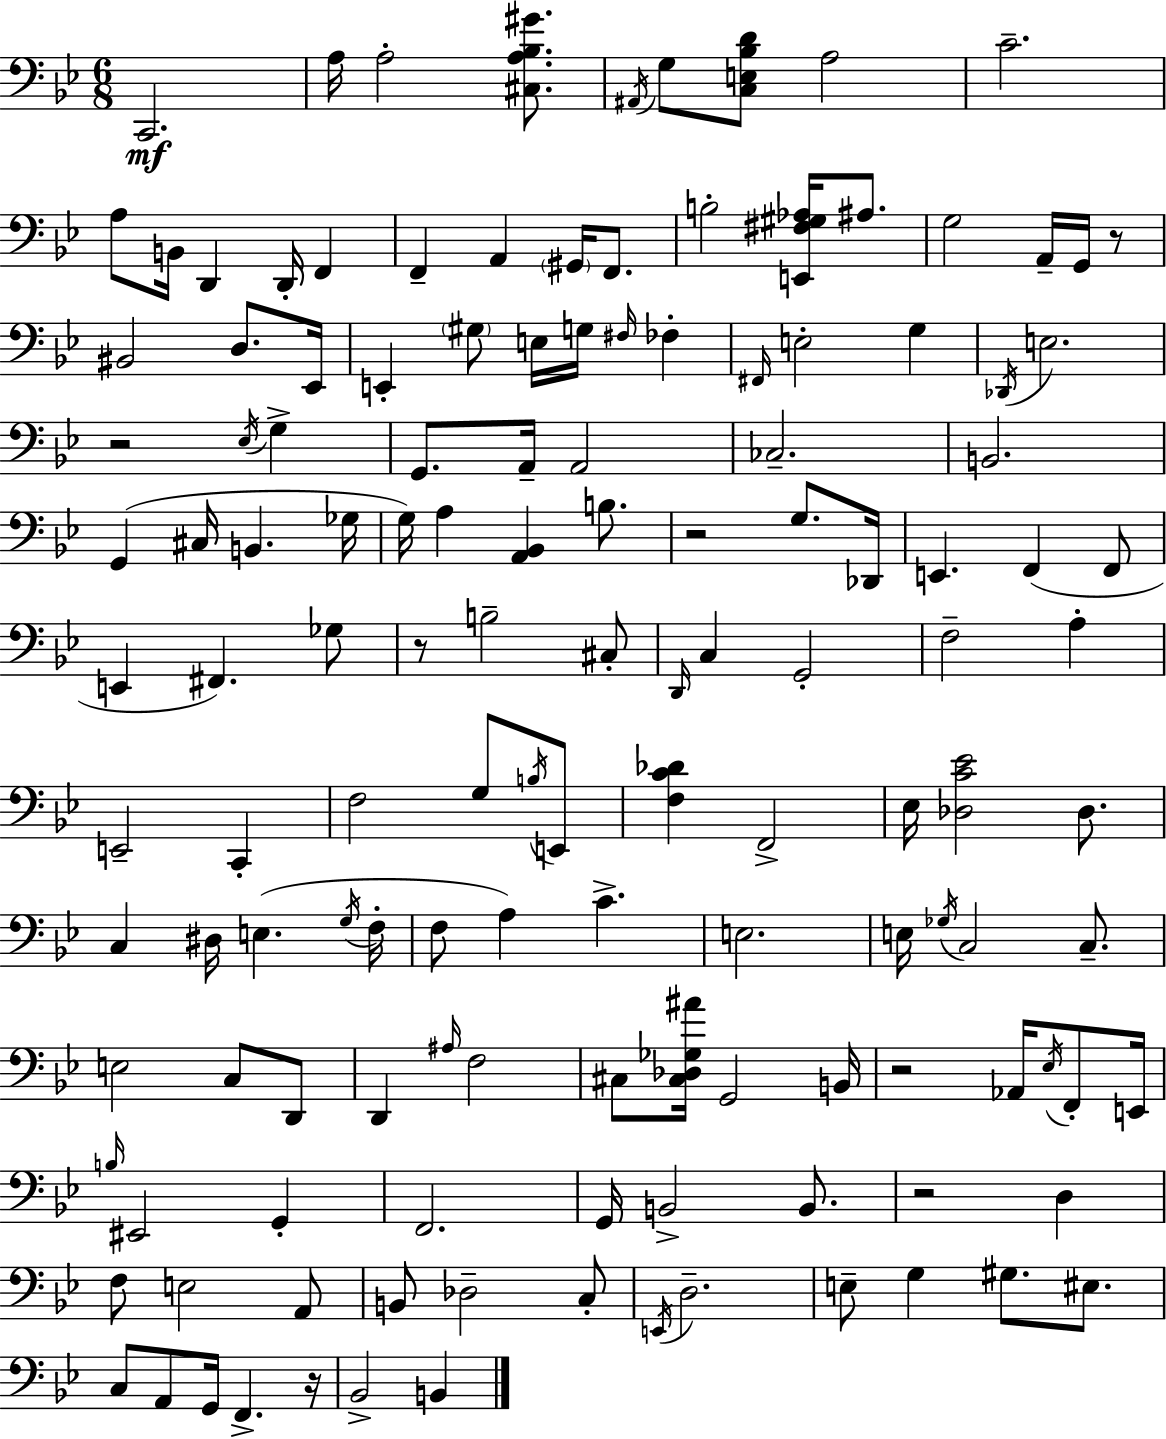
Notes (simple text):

C2/h. A3/s A3/h [C#3,A3,Bb3,G#4]/e. {A#2/s} G3/e [C3,E3,Bb3,D4]/e A3/h C4/h. A3/e B2/s D2/q D2/s F2/q F2/q A2/q G#2/s F2/e. B3/h [E2,F#3,G#3,Ab3]/s A#3/e. G3/h A2/s G2/s R/e B#2/h D3/e. Eb2/s E2/q G#3/e E3/s G3/s {F#3/s} Fb3/q {F#2/s} E3/h G3/q {Db2/s} E3/h. R/h {Eb3/s} G3/q G2/e. A2/s A2/h Cb3/h. B2/h. G2/q C#3/s B2/q. Gb3/s G3/s A3/q [A2,Bb2]/q B3/e. R/h G3/e. Db2/s E2/q. F2/q F2/e E2/q F#2/q. Gb3/e R/e B3/h C#3/e {D2/s} C3/q G2/h F3/h A3/q E2/h C2/q F3/h G3/e {B3/s} E2/e [F3,C4,Db4]/q F2/h Eb3/s [Db3,C4,Eb4]/h Db3/e. C3/q D#3/s E3/q. {G3/s} F3/s F3/e A3/q C4/q. E3/h. E3/s {Gb3/s} C3/h C3/e. E3/h C3/e D2/e D2/q {A#3/s} F3/h C#3/e [C#3,Db3,Gb3,A#4]/s G2/h B2/s R/h Ab2/s {Eb3/s} F2/e E2/s {B3/s} E#2/h G2/q F2/h. G2/s B2/h B2/e. R/h D3/q F3/e E3/h A2/e B2/e Db3/h C3/e {E2/s} D3/h. E3/e G3/q G#3/e. E#3/e. C3/e A2/e G2/s F2/q. R/s Bb2/h B2/q